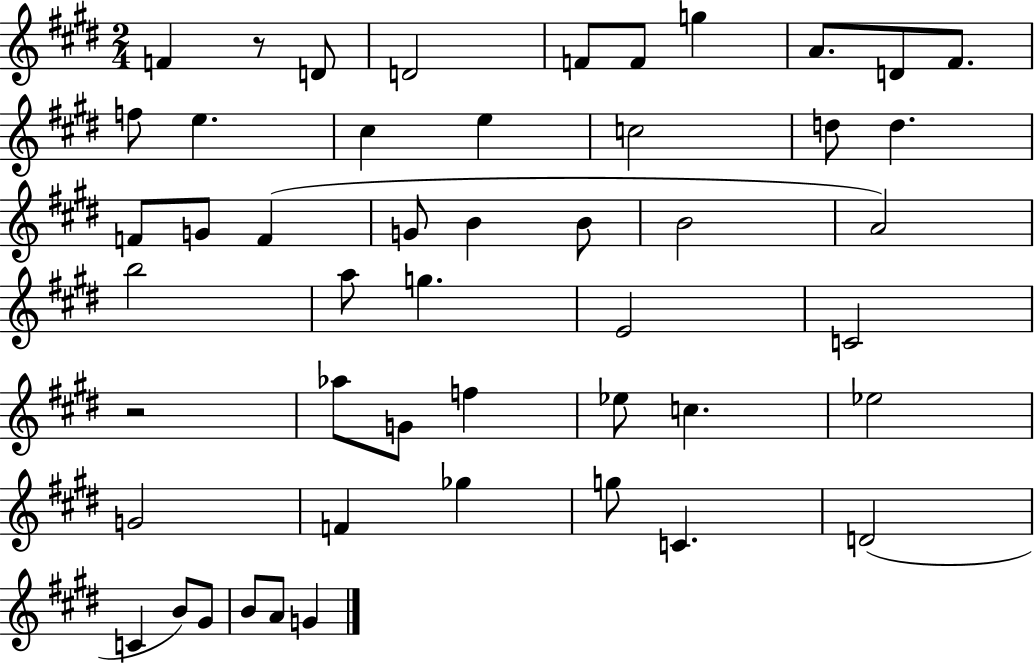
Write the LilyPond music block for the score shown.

{
  \clef treble
  \numericTimeSignature
  \time 2/4
  \key e \major
  f'4 r8 d'8 | d'2 | f'8 f'8 g''4 | a'8. d'8 fis'8. | \break f''8 e''4. | cis''4 e''4 | c''2 | d''8 d''4. | \break f'8 g'8 f'4( | g'8 b'4 b'8 | b'2 | a'2) | \break b''2 | a''8 g''4. | e'2 | c'2 | \break r2 | aes''8 g'8 f''4 | ees''8 c''4. | ees''2 | \break g'2 | f'4 ges''4 | g''8 c'4. | d'2( | \break c'4 b'8) gis'8 | b'8 a'8 g'4 | \bar "|."
}